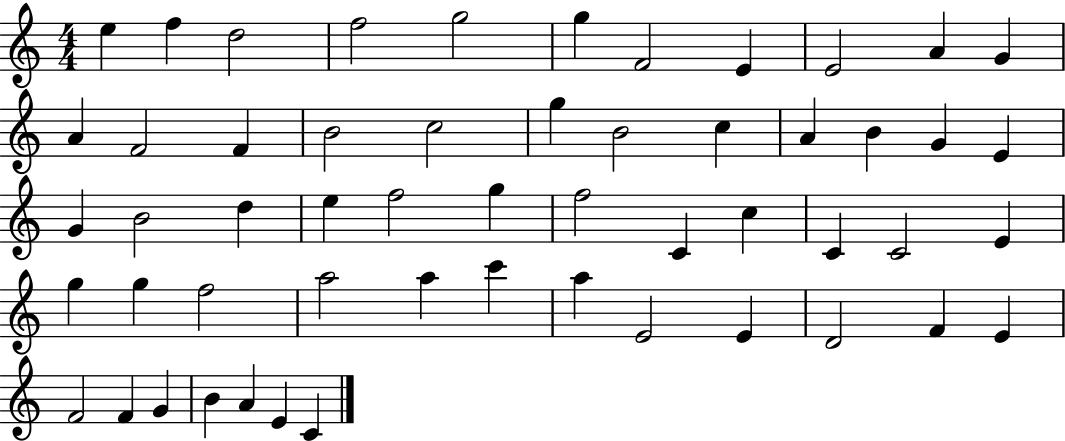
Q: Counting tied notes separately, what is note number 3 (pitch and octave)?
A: D5